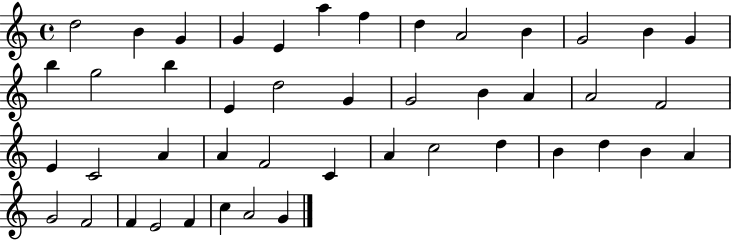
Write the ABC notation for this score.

X:1
T:
M:C
L:1/8
K:C
d4 B2 G2 | G2 E2 a2 f2 | d2 A4 B2 | G4 B2 G2 |
b2 g4 b2 | E2 d4 G2 | G4 B2 A2 | A4 F4 |
E2 C4 A2 | A2 F4 C2 | A2 c4 d2 | B2 d2 B2 A2 |
G4 F4 | F2 E4 F2 | c2 A4 G2 |]